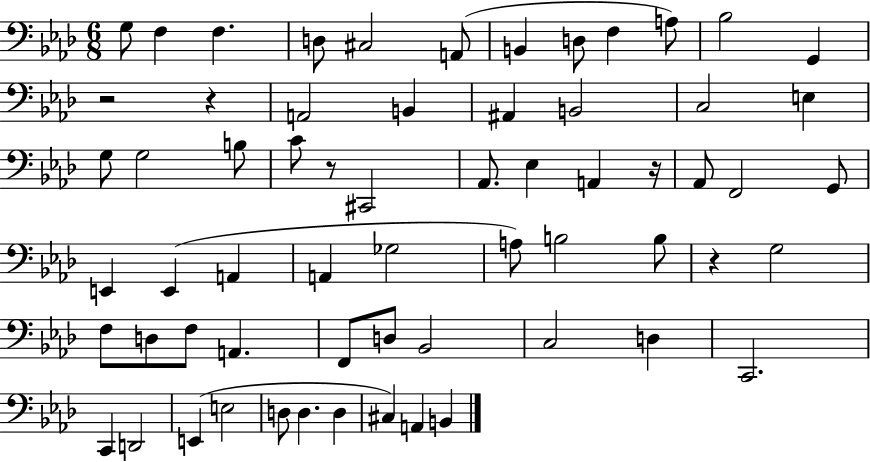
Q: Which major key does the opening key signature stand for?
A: Ab major